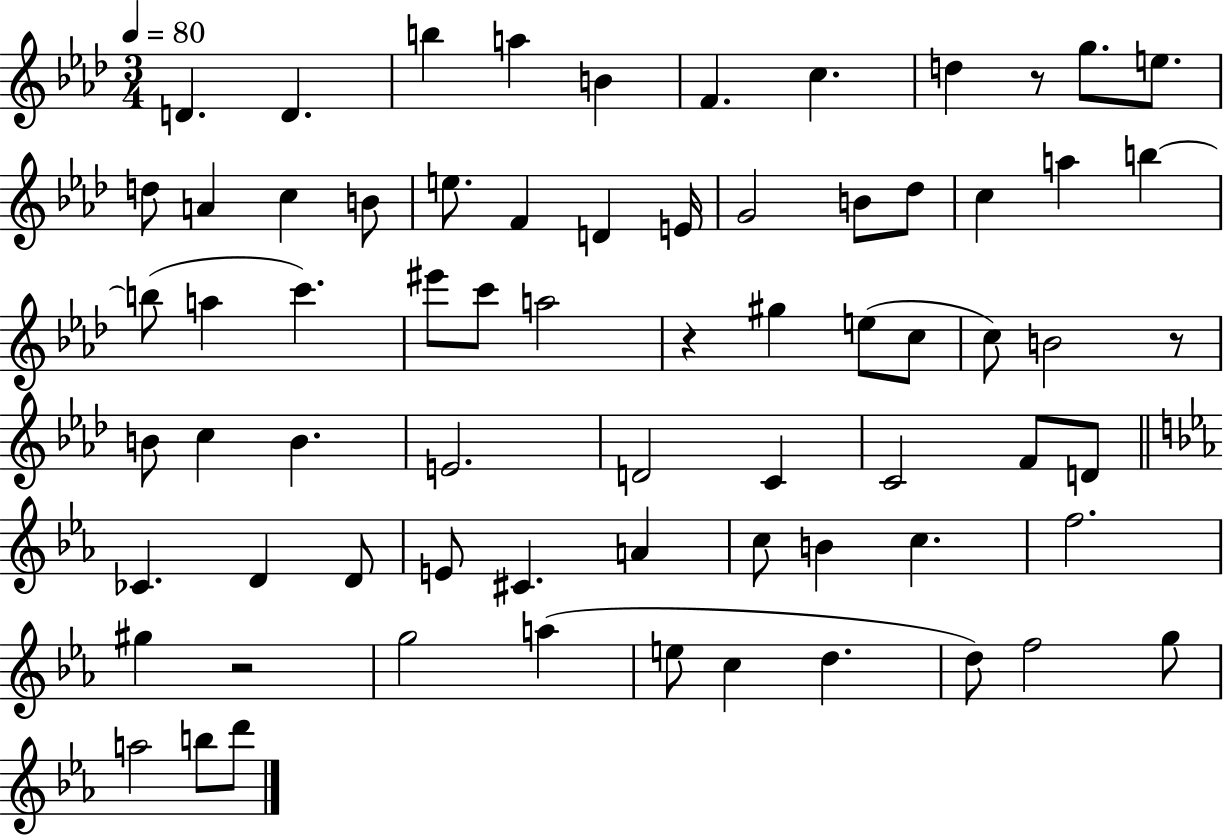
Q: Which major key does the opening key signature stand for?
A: Ab major